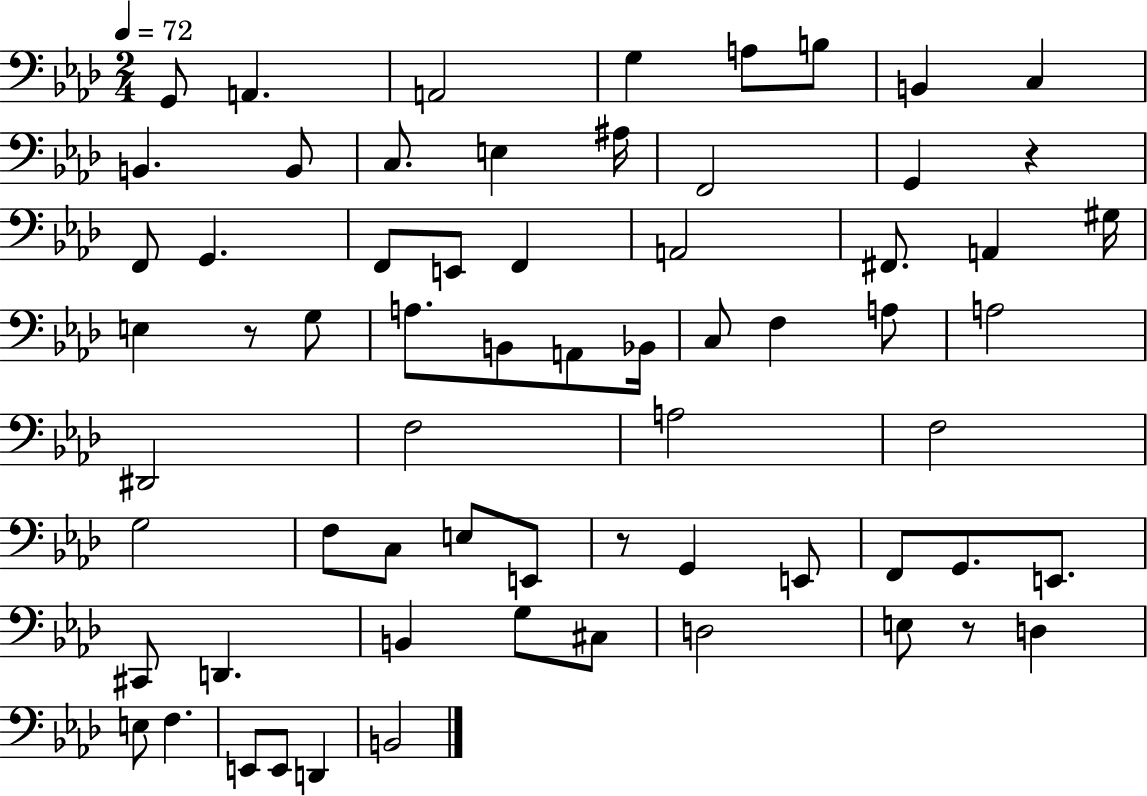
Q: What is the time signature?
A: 2/4